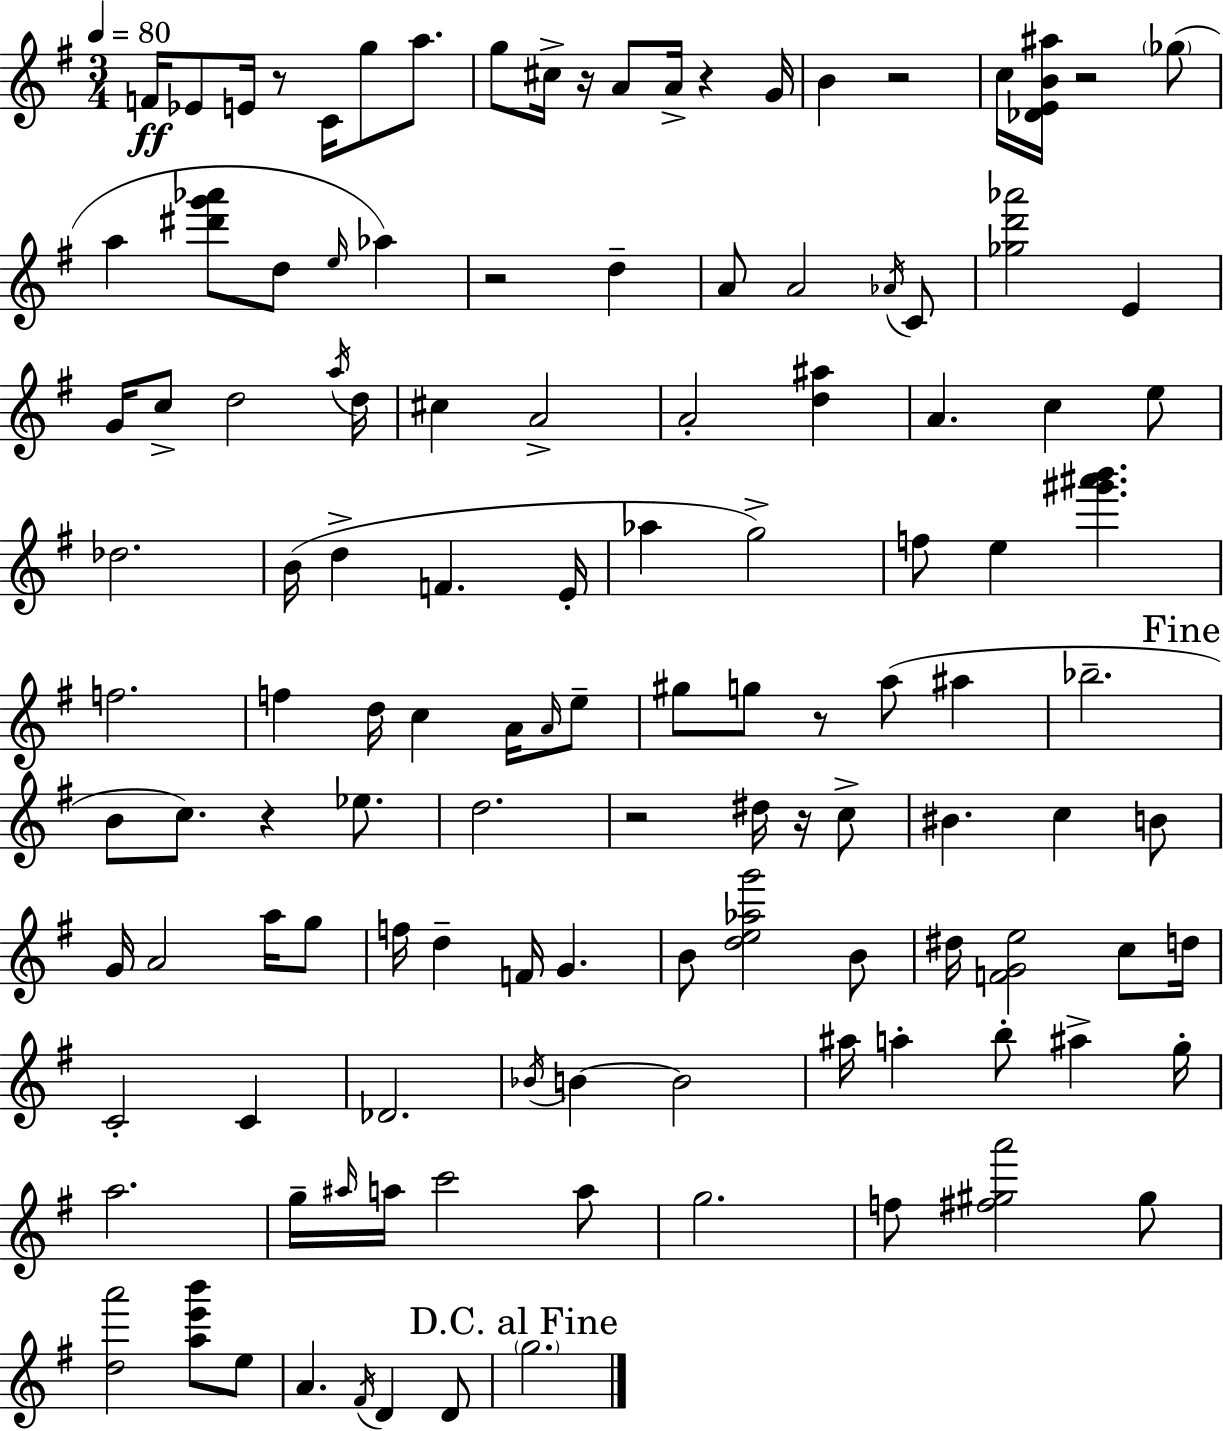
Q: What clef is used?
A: treble